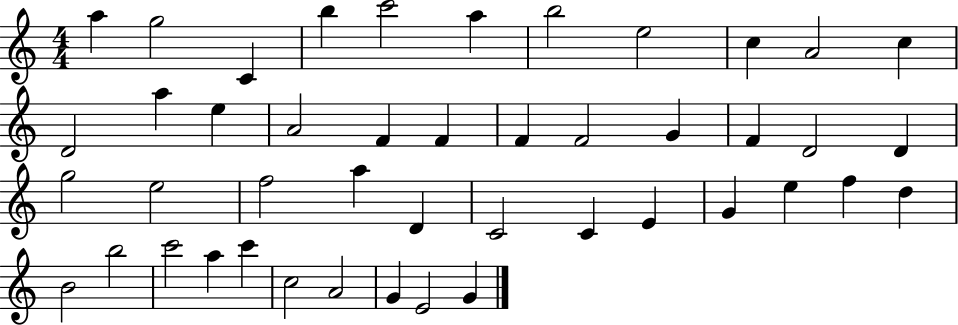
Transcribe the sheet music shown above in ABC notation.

X:1
T:
M:4/4
L:1/8
K:C
a2 g4 C2 | b2 c'4 a2 | b4 e4 | c2 A4 c2 |
D4 a2 e2 | A4 F2 F2 | F2 F4 G2 | F2 D4 D2 |
g4 e4 | f4 a2 D2 | C4 C2 E2 | G2 e2 f2 d2 |
B4 b4 | c'4 a2 c'2 | c4 A4 | G2 E4 G2 |]